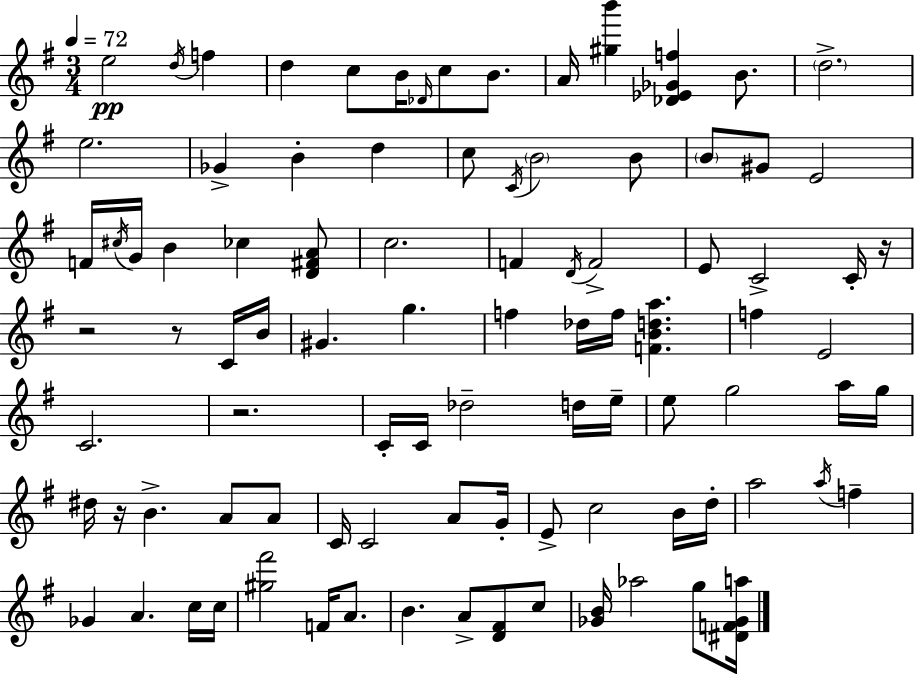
{
  \clef treble
  \numericTimeSignature
  \time 3/4
  \key e \minor
  \tempo 4 = 72
  e''2\pp \acciaccatura { d''16 } f''4 | d''4 c''8 b'16 \grace { des'16 } c''8 b'8. | a'16 <gis'' b'''>4 <des' ees' ges' f''>4 b'8. | \parenthesize d''2.-> | \break e''2. | ges'4-> b'4-. d''4 | c''8 \acciaccatura { c'16 } \parenthesize b'2 b'8 | \parenthesize b'8 gis'8 e'2 | \break f'16 \acciaccatura { cis''16 } g'16 b'4 ces''4 <d' fis' a'>8 | c''2. | f'4 \acciaccatura { d'16 } f'2-> | e'8 c'2-> c'16-. r16 | \break r2 r8 c'16 b'16 | gis'4. g''4. | f''4 des''16 f''16 <f' b' d'' a''>4. | f''4 e'2 | \break c'2. | r2. | c'16-. c'16 des''2-- d''16 e''16-- | e''8 g''2 a''16 g''16 | \break dis''16 r16 b'4.-> a'8 a'8 | c'16 c'2 a'8 g'16-. | e'8-> c''2 b'16 d''16-. | a''2 \acciaccatura { a''16 } f''4-- | \break ges'4 a'4. c''16 c''16 | <gis'' fis'''>2 f'16 a'8. | b'4. a'8-> <d' fis'>8 c''8 | <ges' b'>16 aes''2 g''8 <dis' f' ges' a''>16 | \break \bar "|."
}